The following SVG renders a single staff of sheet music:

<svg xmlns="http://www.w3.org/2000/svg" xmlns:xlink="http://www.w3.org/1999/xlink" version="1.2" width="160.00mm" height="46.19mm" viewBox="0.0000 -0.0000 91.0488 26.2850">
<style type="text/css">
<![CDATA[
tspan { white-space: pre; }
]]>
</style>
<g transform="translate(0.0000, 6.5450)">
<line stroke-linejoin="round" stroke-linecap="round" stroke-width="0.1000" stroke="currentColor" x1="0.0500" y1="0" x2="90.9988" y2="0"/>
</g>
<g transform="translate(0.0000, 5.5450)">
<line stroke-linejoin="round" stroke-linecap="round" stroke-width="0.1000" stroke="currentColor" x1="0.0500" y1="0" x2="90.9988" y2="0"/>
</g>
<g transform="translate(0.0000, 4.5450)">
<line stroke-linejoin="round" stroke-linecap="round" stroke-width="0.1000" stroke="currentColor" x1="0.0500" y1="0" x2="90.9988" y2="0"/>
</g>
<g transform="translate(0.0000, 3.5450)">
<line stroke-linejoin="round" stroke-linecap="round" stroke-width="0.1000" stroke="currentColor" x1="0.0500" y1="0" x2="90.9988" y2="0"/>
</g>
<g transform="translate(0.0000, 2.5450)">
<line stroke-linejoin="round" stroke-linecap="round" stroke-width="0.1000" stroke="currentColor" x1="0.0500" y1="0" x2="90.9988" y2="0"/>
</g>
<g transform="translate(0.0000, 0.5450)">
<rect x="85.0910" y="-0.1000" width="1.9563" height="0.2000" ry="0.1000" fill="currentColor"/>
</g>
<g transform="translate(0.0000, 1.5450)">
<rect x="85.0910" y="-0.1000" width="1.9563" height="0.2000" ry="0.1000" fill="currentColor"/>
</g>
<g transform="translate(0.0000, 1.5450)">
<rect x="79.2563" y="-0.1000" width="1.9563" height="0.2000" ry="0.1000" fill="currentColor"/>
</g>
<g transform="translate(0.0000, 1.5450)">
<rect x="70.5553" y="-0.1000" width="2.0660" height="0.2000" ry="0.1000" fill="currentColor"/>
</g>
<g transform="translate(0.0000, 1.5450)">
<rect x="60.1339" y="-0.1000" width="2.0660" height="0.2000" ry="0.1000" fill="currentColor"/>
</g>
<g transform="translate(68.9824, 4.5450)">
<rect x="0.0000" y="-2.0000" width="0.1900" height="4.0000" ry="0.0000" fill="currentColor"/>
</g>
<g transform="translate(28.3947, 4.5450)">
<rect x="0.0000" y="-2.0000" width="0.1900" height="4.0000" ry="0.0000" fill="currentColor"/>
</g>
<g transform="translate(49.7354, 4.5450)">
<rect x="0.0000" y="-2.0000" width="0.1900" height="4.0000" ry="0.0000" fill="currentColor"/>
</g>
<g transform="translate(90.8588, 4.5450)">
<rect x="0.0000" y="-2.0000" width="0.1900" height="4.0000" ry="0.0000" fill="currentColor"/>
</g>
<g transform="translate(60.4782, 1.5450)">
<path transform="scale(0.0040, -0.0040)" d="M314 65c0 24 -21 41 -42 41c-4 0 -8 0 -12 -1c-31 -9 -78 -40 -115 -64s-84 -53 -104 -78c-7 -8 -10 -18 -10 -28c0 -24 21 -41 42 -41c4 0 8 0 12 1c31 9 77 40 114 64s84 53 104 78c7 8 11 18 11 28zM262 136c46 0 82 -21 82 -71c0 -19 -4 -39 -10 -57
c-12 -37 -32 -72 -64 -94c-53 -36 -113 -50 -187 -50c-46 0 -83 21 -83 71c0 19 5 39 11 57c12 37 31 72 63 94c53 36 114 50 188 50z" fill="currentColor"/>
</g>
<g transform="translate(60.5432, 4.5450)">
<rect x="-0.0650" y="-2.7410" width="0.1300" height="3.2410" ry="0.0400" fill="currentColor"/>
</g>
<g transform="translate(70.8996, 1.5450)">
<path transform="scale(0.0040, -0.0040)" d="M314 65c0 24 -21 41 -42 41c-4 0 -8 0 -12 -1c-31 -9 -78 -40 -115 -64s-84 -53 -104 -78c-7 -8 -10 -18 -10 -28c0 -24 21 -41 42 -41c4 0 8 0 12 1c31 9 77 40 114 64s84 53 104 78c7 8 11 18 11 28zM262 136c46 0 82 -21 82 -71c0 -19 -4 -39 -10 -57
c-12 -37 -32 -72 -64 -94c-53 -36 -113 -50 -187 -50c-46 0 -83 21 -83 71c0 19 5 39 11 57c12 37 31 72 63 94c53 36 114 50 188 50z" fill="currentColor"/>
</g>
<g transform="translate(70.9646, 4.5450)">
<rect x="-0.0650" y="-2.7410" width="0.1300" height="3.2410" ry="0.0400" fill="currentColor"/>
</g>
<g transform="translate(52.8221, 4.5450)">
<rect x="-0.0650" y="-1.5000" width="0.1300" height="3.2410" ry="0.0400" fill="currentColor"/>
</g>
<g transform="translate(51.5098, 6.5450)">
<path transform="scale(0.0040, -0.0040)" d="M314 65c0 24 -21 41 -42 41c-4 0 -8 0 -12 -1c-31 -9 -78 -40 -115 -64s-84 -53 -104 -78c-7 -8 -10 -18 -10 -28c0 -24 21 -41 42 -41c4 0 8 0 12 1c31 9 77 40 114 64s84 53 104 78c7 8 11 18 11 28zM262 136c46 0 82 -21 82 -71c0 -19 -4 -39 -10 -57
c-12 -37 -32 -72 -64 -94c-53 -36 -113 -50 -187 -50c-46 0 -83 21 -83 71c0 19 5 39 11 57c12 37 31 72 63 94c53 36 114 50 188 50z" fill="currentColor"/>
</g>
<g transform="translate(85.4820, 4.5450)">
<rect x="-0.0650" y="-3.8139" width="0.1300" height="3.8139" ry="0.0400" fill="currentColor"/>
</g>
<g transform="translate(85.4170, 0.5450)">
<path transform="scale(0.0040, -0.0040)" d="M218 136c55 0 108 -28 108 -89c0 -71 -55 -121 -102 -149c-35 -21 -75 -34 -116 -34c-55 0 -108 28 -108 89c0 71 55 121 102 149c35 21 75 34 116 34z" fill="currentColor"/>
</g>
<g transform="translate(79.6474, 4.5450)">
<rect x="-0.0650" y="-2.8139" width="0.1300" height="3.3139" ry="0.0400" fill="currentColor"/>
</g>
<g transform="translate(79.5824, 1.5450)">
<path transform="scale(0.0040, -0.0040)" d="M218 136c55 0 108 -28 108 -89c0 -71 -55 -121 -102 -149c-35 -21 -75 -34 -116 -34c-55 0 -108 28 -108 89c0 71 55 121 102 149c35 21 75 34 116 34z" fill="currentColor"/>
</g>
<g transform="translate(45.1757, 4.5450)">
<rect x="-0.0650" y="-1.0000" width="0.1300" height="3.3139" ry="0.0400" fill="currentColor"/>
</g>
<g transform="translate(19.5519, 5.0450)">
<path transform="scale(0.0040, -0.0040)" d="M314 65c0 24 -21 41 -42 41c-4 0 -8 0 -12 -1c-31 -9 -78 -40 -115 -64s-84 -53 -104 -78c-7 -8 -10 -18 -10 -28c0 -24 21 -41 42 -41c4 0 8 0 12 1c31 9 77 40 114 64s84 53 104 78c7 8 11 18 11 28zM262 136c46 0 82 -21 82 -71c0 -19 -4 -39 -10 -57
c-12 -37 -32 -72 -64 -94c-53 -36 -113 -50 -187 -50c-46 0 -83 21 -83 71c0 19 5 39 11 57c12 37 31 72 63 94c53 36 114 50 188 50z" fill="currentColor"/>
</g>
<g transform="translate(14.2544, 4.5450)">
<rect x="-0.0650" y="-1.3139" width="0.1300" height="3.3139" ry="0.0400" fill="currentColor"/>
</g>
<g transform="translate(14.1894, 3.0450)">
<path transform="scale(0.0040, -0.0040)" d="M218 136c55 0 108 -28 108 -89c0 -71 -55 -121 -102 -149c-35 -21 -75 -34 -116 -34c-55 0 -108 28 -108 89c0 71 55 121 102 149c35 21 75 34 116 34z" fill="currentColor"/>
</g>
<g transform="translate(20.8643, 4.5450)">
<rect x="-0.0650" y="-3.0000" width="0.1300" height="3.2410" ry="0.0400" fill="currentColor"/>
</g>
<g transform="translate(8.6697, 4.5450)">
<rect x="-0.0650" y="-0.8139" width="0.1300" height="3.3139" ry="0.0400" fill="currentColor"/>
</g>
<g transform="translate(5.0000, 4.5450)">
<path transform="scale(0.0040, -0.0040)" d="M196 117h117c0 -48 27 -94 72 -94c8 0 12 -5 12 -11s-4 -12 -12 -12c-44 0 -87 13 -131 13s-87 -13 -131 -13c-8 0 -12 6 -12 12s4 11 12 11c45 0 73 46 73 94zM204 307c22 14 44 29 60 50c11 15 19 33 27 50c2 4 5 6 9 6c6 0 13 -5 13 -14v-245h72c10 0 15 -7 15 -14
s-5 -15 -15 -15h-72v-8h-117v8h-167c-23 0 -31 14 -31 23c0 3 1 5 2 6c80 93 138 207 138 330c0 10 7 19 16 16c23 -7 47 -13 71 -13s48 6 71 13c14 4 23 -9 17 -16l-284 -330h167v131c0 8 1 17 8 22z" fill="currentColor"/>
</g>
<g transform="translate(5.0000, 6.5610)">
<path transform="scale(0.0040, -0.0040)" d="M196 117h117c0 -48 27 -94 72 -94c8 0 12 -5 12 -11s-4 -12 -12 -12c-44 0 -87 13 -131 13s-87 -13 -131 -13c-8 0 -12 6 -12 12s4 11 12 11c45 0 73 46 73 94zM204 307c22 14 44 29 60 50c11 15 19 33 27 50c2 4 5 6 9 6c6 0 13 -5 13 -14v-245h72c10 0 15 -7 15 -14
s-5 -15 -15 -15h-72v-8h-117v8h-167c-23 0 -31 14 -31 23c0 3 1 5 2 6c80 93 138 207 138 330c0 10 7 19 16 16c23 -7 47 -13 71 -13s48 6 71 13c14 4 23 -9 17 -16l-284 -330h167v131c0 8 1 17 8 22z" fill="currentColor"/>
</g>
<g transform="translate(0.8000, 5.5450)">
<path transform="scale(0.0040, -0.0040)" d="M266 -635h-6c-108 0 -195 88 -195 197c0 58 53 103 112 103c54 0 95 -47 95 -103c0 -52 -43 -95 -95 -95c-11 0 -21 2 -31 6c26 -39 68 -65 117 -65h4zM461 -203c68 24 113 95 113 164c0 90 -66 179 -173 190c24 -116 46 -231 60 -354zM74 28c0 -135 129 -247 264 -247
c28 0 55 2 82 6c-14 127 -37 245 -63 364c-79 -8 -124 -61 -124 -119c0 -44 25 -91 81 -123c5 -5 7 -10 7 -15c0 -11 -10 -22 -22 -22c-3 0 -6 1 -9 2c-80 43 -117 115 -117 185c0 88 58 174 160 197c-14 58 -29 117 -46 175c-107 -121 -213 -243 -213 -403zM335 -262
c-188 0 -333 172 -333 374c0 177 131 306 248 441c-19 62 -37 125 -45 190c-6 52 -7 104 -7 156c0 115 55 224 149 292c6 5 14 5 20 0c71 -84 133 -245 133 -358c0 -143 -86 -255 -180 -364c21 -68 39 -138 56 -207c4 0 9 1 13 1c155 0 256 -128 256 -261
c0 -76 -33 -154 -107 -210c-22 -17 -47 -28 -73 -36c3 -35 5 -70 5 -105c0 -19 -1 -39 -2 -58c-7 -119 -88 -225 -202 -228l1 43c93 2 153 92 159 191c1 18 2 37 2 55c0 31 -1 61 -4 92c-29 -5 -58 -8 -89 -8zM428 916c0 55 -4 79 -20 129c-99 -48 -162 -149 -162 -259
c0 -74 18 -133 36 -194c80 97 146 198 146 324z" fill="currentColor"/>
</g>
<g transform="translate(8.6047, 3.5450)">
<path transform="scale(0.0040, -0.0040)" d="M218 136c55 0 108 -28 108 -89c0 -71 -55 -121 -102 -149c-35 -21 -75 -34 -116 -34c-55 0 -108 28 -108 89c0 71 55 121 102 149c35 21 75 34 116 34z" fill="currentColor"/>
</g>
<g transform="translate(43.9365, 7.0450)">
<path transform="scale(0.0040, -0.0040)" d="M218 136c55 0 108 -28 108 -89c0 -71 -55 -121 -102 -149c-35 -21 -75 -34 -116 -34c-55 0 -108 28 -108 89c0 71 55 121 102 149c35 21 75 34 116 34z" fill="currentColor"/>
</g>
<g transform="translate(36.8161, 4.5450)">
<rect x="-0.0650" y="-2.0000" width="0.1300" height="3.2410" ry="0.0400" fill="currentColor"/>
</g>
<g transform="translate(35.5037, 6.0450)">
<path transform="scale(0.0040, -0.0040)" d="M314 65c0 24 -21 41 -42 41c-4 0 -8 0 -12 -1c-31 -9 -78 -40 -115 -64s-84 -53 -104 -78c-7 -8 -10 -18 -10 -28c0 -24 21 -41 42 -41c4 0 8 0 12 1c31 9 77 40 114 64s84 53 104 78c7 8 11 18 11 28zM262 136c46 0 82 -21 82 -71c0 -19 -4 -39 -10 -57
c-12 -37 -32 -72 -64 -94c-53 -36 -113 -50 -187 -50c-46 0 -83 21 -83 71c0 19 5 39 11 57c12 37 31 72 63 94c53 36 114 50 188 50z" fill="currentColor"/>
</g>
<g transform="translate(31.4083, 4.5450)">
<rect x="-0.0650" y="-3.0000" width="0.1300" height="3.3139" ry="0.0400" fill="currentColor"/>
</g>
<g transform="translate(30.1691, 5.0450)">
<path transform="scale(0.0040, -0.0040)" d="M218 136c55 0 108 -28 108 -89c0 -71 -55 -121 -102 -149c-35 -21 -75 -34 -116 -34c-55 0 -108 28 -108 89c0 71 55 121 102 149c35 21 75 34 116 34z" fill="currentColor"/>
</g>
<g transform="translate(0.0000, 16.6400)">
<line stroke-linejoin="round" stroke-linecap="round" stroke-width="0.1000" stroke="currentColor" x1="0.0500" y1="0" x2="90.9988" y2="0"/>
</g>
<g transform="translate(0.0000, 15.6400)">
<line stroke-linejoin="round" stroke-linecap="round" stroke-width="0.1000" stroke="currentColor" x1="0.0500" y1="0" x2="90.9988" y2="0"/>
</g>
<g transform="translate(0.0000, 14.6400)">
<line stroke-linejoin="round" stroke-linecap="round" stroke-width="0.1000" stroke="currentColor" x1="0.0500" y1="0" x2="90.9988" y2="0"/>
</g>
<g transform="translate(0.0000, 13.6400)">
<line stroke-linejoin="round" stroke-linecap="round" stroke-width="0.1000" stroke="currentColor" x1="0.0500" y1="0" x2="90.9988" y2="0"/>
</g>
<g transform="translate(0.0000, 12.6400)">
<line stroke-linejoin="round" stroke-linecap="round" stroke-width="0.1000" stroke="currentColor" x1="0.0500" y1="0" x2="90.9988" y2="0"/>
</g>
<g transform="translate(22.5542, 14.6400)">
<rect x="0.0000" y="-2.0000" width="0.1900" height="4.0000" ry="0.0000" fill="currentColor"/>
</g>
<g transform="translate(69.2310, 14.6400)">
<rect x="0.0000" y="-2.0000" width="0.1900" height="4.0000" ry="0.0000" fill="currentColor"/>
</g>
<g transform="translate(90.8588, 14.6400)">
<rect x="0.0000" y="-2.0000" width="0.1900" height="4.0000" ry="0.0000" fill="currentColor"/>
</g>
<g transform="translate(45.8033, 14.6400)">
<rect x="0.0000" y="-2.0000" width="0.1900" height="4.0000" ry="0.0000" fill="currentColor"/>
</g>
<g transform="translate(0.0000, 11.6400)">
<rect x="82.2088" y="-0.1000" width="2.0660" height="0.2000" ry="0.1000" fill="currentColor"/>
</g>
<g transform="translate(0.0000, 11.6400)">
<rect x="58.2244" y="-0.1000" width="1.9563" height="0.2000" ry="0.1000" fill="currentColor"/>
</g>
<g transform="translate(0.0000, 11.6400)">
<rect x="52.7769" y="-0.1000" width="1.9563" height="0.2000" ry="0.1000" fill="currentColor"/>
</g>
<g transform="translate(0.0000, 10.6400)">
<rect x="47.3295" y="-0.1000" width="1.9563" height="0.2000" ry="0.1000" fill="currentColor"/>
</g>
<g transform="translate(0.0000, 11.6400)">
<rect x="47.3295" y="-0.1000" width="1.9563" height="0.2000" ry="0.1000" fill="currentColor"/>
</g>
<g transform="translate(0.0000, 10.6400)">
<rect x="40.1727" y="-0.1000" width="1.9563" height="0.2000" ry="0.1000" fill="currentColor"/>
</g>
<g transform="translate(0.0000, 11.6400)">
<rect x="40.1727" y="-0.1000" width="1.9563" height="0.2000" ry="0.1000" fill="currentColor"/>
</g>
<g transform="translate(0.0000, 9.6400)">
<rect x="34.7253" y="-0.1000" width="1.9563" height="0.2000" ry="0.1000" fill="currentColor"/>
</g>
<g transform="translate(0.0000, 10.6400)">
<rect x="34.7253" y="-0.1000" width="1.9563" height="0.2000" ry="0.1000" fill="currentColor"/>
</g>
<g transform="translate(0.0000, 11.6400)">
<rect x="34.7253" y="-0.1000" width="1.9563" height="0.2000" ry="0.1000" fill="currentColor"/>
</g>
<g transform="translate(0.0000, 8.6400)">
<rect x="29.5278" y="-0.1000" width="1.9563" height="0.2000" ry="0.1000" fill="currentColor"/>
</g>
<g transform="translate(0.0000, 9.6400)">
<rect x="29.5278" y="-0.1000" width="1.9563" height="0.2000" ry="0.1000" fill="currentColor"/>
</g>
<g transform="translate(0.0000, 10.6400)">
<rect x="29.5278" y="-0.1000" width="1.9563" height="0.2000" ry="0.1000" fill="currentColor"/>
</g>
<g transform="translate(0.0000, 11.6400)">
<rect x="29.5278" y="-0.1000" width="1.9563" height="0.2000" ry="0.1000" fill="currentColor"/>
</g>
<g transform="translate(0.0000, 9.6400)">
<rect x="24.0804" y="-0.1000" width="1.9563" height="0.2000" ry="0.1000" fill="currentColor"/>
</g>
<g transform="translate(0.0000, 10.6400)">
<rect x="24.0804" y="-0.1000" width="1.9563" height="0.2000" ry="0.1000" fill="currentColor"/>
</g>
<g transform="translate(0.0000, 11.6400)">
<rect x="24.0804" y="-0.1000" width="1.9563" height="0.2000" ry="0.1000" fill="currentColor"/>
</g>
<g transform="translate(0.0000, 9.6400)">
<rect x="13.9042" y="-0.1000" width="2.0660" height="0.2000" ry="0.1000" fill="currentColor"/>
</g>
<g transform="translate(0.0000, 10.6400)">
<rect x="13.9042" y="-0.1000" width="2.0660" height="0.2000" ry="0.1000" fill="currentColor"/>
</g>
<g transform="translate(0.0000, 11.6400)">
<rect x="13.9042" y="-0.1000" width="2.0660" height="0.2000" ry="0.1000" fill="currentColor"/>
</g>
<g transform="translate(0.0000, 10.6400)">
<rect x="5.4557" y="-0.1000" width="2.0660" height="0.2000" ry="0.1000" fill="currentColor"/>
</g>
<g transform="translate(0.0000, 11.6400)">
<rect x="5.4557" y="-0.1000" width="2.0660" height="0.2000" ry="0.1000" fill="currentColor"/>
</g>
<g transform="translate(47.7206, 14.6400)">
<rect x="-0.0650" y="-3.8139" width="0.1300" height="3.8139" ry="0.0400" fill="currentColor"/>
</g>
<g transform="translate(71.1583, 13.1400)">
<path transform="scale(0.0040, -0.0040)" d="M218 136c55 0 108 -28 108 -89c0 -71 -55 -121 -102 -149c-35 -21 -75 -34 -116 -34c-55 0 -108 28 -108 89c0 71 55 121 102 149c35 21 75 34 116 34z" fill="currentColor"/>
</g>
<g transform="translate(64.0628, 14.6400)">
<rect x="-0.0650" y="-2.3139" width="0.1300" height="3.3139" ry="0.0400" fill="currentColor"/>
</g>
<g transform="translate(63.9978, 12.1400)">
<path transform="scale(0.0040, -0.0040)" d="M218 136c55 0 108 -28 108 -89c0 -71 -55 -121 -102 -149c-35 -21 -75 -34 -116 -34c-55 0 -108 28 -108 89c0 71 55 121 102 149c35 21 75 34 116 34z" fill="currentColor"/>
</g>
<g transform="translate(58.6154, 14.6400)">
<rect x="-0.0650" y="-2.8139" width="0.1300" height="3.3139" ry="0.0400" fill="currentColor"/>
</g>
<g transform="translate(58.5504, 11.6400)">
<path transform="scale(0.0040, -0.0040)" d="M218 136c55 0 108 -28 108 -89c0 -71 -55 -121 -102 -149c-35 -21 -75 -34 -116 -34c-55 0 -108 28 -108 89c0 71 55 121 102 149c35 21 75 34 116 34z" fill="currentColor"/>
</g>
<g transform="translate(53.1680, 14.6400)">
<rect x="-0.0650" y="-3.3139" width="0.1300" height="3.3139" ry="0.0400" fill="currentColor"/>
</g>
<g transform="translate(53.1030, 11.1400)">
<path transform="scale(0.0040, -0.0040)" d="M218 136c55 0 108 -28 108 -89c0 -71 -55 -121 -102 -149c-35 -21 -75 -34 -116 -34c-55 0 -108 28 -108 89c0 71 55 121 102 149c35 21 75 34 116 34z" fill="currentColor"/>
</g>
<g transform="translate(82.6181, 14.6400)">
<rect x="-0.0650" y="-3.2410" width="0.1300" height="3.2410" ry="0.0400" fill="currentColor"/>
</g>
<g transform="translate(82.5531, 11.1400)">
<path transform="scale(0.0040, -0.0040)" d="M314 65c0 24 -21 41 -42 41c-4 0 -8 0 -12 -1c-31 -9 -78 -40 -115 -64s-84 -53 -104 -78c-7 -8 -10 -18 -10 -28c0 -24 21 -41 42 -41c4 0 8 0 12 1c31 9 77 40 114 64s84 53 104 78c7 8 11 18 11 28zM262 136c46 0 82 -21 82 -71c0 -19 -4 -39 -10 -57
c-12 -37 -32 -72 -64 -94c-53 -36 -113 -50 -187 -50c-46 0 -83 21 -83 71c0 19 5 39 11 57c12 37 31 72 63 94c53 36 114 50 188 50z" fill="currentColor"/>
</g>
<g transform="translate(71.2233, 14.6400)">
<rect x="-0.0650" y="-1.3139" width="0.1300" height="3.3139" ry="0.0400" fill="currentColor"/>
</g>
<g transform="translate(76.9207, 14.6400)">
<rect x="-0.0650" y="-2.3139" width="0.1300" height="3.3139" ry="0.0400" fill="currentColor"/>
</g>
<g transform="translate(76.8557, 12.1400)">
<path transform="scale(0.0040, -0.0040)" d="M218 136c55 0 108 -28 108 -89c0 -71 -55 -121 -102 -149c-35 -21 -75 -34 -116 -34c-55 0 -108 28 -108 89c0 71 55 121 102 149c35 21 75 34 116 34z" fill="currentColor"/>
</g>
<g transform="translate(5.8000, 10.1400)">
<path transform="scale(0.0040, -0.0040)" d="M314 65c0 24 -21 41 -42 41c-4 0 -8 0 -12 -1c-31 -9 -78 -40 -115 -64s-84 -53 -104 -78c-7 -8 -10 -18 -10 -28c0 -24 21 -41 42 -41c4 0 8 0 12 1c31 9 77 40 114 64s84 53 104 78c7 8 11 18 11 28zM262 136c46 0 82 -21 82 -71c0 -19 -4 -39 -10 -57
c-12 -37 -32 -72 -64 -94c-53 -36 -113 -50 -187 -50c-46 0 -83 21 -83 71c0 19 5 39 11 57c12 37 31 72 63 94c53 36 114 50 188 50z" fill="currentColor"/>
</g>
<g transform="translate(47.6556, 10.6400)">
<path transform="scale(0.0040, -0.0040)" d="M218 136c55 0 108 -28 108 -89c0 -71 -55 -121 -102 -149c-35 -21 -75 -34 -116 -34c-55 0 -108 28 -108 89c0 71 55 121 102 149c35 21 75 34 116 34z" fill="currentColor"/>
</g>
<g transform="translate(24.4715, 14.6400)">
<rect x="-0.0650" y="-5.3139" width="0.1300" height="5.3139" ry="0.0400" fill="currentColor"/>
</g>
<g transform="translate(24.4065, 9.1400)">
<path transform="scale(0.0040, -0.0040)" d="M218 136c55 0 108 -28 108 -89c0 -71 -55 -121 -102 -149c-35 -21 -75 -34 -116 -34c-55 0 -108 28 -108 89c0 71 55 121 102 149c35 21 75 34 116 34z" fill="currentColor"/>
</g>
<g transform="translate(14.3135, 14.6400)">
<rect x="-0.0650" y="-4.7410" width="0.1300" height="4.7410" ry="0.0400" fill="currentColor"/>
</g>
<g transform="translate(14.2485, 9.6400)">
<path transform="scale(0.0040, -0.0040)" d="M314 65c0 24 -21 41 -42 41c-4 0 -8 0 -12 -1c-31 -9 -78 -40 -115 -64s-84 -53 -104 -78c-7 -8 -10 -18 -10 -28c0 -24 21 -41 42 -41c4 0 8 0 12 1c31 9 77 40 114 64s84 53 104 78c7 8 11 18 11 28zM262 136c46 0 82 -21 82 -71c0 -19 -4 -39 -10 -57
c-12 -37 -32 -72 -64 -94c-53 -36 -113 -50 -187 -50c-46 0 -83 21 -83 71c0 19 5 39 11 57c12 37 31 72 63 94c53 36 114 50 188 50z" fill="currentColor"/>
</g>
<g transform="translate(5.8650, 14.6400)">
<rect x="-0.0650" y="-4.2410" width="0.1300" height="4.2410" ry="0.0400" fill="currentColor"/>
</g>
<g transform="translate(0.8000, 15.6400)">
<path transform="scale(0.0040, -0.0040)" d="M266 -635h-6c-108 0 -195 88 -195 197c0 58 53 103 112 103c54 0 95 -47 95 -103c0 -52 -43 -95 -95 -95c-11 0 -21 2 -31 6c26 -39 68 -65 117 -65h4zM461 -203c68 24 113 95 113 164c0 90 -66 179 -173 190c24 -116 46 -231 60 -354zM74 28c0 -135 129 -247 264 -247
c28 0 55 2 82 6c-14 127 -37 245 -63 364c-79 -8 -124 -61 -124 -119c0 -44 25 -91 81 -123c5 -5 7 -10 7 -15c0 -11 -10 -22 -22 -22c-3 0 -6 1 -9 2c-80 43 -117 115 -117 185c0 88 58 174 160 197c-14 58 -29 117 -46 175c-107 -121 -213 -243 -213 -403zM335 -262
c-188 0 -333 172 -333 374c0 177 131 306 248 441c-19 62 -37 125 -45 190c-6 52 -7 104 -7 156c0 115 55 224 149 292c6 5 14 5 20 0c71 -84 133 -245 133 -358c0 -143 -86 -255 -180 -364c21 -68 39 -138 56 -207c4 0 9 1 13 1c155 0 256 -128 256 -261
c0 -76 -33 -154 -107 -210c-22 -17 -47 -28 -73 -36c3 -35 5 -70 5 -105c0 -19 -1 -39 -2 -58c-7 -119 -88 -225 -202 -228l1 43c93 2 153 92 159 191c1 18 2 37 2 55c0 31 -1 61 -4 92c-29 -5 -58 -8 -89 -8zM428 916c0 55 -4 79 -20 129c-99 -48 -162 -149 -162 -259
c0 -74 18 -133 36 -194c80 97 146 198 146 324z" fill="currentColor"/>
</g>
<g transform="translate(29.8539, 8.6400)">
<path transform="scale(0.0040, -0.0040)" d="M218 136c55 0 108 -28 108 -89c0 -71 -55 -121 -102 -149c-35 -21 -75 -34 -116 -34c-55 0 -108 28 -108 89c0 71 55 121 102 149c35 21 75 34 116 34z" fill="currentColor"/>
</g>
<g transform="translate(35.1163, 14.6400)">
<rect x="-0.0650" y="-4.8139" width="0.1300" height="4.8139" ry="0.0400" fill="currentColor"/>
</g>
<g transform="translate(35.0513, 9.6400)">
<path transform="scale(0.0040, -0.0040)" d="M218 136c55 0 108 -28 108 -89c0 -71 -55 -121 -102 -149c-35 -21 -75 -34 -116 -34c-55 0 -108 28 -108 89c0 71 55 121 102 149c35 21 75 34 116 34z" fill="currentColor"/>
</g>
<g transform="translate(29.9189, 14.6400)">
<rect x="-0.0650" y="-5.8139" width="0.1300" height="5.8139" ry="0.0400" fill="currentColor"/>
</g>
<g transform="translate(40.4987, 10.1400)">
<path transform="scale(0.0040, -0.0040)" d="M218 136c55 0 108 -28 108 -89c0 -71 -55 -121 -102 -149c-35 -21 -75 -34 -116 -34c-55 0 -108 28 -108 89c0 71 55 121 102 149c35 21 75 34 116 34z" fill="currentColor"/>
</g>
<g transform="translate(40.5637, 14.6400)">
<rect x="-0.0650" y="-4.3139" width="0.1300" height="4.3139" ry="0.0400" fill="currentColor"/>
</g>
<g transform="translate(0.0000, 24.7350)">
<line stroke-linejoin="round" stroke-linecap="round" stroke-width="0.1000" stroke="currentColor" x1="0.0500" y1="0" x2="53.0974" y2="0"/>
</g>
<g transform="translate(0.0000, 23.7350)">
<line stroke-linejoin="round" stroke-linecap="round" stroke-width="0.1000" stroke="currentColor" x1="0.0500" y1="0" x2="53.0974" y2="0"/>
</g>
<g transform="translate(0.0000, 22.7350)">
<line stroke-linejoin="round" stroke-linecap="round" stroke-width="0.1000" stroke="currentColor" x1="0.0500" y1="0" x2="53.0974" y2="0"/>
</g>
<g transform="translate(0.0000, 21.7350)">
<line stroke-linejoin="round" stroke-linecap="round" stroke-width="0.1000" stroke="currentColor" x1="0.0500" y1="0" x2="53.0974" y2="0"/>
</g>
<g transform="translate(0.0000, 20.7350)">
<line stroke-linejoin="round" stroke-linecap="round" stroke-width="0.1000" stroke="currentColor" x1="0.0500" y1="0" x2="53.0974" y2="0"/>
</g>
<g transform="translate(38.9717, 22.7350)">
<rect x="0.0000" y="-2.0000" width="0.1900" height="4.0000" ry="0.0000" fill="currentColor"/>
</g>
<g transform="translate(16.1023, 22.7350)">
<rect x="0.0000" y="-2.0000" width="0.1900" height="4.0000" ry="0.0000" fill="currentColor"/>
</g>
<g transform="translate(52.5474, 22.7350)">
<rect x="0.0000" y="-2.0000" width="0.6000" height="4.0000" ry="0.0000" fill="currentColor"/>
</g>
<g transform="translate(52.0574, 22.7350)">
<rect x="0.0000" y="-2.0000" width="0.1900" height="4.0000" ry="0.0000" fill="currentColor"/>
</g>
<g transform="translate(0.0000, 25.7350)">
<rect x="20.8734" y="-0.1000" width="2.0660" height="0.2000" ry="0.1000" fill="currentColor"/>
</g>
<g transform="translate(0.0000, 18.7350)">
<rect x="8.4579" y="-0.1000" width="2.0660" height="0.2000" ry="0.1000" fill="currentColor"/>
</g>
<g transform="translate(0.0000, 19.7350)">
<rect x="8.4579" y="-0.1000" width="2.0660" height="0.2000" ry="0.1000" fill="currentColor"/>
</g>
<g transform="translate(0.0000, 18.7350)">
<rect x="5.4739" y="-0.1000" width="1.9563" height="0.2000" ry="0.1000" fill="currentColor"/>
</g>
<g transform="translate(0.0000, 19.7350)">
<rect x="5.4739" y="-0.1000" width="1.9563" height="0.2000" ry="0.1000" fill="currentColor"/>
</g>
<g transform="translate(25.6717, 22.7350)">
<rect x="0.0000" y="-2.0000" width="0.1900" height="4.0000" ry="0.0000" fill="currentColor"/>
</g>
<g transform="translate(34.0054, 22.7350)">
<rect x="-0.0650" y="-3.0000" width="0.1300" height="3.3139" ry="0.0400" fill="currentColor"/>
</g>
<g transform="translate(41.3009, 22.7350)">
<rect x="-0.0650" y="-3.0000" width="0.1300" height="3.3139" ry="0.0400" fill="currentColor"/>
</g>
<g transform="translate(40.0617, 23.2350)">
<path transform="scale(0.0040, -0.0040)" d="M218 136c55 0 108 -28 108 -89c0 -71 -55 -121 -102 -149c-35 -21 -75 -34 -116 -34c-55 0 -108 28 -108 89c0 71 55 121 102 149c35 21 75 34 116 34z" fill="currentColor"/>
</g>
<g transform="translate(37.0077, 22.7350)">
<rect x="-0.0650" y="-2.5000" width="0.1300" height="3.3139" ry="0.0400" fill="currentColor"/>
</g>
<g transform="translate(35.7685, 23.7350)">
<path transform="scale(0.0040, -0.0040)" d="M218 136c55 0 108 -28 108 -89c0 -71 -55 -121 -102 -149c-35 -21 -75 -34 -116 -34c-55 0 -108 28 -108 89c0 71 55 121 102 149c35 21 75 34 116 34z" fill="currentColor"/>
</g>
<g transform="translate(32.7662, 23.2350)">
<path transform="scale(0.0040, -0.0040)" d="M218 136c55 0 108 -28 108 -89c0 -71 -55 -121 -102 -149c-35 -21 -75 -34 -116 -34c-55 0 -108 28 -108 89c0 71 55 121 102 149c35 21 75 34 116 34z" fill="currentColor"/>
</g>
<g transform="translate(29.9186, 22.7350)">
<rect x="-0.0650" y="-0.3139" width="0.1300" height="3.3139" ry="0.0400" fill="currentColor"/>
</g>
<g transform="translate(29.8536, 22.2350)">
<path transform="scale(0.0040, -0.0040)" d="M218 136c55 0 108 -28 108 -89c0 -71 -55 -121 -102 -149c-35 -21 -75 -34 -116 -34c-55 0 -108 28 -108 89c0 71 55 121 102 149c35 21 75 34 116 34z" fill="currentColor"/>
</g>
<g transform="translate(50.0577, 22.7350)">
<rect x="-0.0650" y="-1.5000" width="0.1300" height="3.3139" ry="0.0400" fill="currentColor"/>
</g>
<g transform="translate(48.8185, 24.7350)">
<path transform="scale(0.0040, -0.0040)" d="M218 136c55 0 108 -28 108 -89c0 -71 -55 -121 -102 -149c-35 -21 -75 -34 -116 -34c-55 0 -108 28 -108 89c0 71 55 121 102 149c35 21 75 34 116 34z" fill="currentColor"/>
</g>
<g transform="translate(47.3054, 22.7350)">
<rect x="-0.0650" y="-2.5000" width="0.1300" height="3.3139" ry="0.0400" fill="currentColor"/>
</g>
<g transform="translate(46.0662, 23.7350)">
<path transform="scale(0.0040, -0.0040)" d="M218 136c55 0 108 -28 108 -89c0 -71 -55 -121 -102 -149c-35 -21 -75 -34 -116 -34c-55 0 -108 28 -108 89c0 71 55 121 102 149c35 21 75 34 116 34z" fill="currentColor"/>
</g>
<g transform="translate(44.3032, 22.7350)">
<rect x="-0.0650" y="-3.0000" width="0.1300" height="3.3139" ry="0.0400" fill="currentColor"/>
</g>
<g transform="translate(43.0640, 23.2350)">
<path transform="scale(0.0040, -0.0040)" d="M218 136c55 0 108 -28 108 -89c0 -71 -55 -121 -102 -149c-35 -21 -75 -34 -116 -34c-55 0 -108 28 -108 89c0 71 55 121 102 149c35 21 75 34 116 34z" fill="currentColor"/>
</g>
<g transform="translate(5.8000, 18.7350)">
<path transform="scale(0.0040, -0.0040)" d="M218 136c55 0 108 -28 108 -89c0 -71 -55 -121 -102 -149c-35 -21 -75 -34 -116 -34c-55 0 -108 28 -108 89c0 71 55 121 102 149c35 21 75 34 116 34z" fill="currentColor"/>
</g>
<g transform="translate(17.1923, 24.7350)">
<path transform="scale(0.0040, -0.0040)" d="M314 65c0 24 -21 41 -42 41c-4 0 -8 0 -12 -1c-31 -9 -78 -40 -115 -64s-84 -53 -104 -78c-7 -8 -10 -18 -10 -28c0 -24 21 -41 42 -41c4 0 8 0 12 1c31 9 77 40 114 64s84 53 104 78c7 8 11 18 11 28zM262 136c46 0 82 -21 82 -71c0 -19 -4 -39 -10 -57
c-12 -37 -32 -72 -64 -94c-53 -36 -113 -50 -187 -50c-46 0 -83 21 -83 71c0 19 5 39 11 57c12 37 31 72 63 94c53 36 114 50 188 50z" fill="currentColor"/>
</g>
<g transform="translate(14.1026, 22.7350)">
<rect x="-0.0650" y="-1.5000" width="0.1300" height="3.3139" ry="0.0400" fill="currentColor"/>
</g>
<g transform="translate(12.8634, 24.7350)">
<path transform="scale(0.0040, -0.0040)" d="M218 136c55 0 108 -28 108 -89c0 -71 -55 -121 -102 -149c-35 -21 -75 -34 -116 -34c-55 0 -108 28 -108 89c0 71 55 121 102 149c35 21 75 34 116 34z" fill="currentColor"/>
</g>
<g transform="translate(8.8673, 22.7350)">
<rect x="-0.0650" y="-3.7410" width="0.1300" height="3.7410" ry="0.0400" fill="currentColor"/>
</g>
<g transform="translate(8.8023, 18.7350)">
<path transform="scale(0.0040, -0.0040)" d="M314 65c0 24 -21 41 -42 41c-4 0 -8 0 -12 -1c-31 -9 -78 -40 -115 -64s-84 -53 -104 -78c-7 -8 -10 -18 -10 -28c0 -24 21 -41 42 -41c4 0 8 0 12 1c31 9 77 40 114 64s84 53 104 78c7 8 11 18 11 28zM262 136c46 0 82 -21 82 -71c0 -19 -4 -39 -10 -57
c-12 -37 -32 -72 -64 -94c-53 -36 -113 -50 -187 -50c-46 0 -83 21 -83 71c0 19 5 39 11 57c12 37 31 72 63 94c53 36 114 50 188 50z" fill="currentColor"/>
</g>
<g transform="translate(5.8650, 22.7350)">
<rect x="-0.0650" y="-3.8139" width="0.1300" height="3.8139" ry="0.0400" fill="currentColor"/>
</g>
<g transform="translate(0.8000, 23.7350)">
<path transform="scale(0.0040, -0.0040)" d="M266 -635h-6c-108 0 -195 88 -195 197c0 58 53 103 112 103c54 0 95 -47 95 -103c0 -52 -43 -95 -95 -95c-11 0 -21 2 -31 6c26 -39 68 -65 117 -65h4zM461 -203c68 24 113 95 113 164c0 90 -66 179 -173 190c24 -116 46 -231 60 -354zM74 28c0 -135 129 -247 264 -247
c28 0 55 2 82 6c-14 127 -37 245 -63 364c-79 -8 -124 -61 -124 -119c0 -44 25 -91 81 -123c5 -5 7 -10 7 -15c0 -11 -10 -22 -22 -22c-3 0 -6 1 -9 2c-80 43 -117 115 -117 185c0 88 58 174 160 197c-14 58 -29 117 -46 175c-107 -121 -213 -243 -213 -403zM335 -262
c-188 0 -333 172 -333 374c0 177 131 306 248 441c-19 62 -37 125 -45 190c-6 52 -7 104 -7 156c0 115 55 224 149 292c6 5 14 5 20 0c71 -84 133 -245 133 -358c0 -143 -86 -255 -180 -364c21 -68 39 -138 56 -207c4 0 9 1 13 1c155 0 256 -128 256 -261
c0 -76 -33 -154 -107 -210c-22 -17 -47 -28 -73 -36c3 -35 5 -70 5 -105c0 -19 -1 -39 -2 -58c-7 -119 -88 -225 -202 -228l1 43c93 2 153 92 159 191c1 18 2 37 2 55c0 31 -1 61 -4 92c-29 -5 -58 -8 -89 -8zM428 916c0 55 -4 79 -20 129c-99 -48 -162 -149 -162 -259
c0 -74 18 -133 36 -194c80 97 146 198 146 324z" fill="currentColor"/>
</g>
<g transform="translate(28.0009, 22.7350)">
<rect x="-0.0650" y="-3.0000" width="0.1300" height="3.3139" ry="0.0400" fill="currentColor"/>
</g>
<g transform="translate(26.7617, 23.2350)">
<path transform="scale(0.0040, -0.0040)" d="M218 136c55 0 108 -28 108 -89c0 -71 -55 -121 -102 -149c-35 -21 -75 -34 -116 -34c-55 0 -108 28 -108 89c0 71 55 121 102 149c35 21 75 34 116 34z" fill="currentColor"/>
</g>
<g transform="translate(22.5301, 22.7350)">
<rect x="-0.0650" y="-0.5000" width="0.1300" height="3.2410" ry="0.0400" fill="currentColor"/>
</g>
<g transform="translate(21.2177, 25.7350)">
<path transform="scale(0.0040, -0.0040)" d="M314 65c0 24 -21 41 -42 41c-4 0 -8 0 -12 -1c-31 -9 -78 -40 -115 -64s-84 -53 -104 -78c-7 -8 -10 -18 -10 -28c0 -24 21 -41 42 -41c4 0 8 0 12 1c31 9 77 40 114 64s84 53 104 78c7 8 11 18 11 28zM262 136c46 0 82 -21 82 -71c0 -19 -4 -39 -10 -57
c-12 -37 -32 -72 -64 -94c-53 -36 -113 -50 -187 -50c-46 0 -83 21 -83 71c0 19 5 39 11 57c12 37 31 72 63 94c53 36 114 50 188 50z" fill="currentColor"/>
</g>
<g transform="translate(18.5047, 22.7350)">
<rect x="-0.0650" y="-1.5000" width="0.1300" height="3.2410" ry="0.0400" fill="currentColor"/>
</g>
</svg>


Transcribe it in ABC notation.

X:1
T:
M:4/4
L:1/8
K:C
d2 e2 A4 | A2 F4 D2 | E4 a4 | a4 a2 c'2 |
d'4 e'4 | f'2 g'2 e'2 d'2 | c'2 b2 a2 g2 | e2 g2 b4 |
c'2 c'4 E2 | E4 C4 | A2 c2 A2 G2 | A2 A2 G2 E2 |]